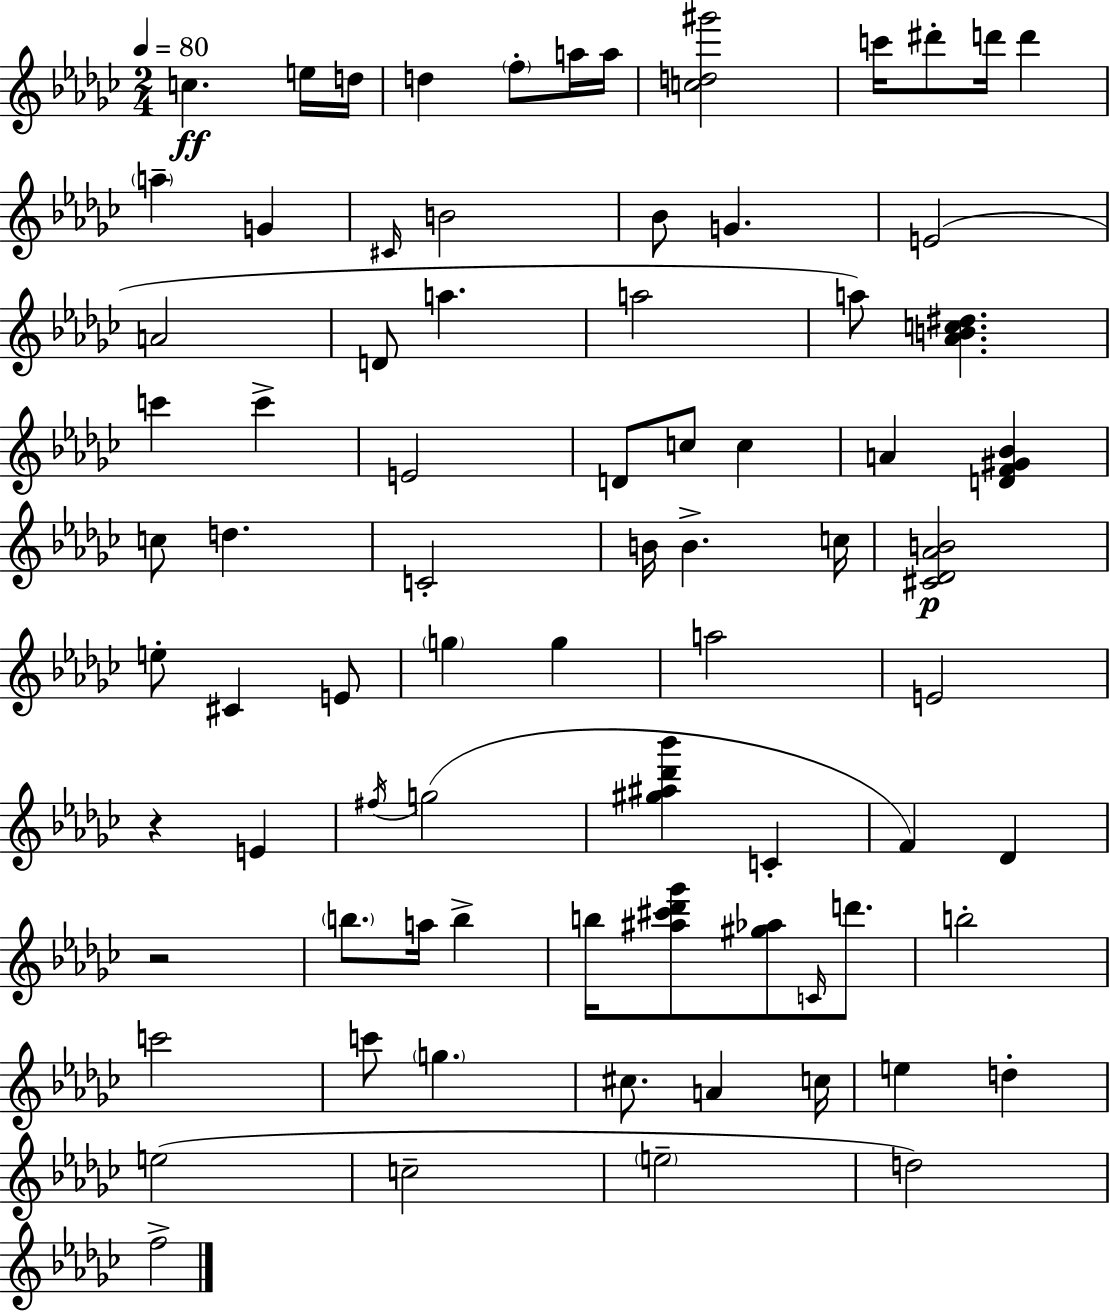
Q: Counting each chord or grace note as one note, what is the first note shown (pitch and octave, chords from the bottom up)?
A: C5